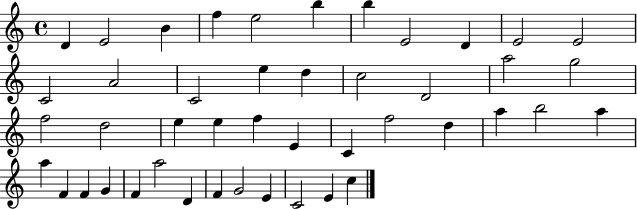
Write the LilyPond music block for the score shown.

{
  \clef treble
  \time 4/4
  \defaultTimeSignature
  \key c \major
  d'4 e'2 b'4 | f''4 e''2 b''4 | b''4 e'2 d'4 | e'2 e'2 | \break c'2 a'2 | c'2 e''4 d''4 | c''2 d'2 | a''2 g''2 | \break f''2 d''2 | e''4 e''4 f''4 e'4 | c'4 f''2 d''4 | a''4 b''2 a''4 | \break a''4 f'4 f'4 g'4 | f'4 a''2 d'4 | f'4 g'2 e'4 | c'2 e'4 c''4 | \break \bar "|."
}